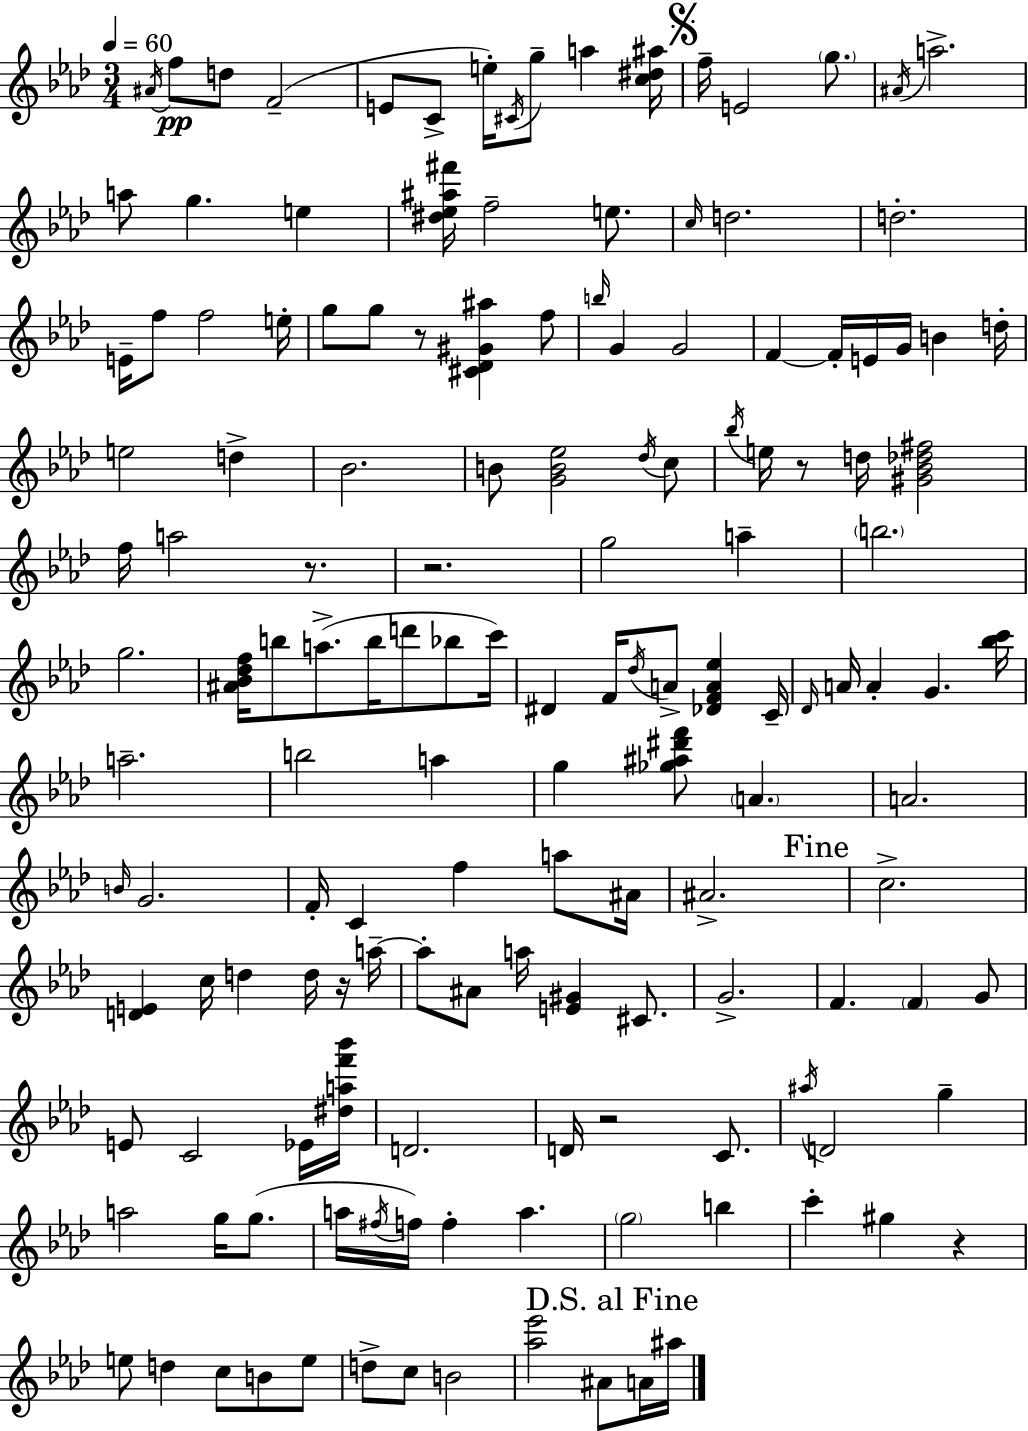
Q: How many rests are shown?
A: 7